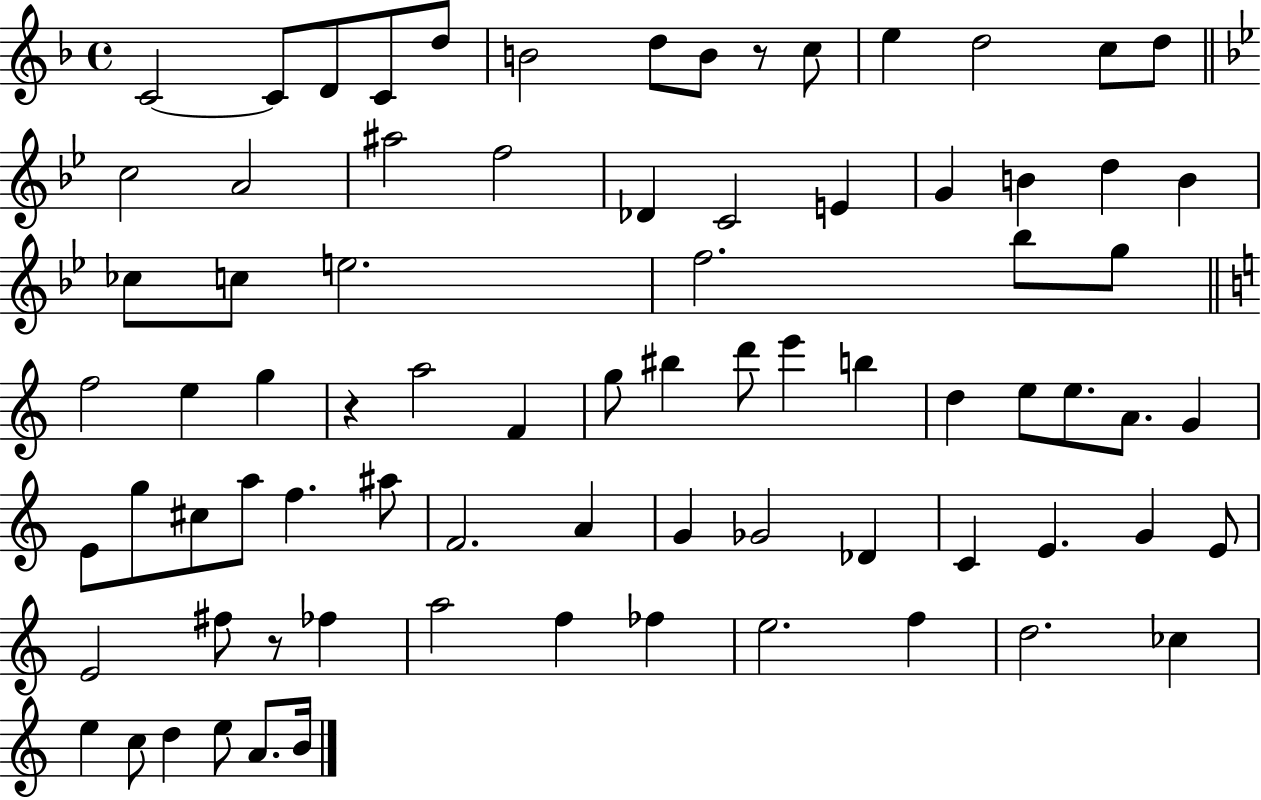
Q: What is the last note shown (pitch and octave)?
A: B4